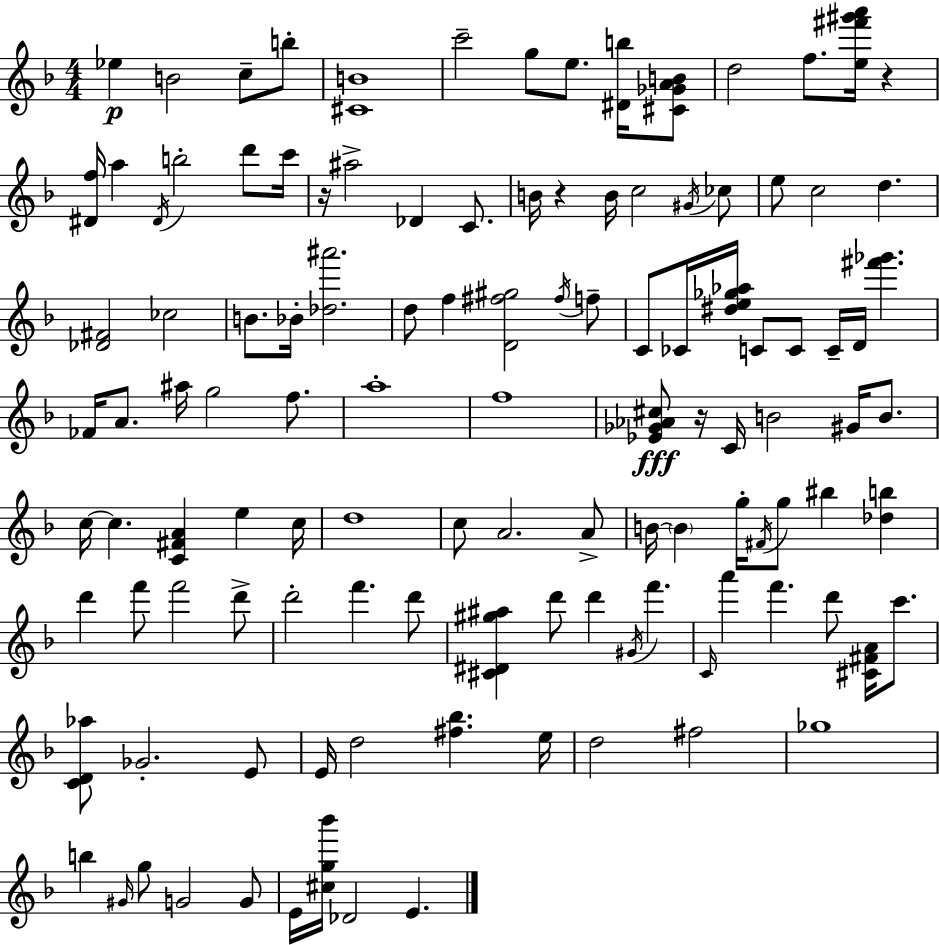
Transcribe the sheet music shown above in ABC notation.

X:1
T:
M:4/4
L:1/8
K:F
!p!_e2 =B4 !tenuto!c .=b | [^C=B]8 | !tenuto!c'4 g e3/2 [^D=b]/2 [^C_GA=B] | d4 f3/2 [e^f'^g'a']/2 z2 |
[^Df]/2 a2 {/^D/2} .=b4 =d' c'/2 | z/2 !accent!^a4 _D2 C3/2 | =B/2 z2 =B/2 c4 {/^G/2} _c | e c4 d3 |
[_D^F]4 _c4 | =B3/2 ._B/2 [_d^a']6 | d f2 [D^f^g]4 {/^f/2} !tenuto!=f | C _C/2 [^de_g_a]/2 =C =C !tenuto!=C/2 =D/2 [^f'_g']3 |
_F/2 A3/2 ^a/2 g4 =f3/2 | .a8 | f8 | !fff![_E_G_A^c] z/2 =C/2 =B4 ^G/2 =B3/2 |
c/2- c3 [C^FA]2 e2 c/2 | d8 | c A6 !accent!A | =B/2- =B2 .g/2 {/^F/2} g ^b2 [_d=b]2 |
d'2 f' f'4 !accent!d' | .d'4 f'3 d' | [^C^D^g^a]2 =d' =d'2 {/^G/2} f'3 | {C/2} a'2 f'3 d' [^C^FA]/2 =c'3/2 |
[CD_a] ._G6 E | E/2 d4 [^fb]3 e/2 | d4 ^f4 | _g8 |
=b2 {^G/2} =g =G4 =G | E/2 [^cgb']/2 _D4 E3 |]